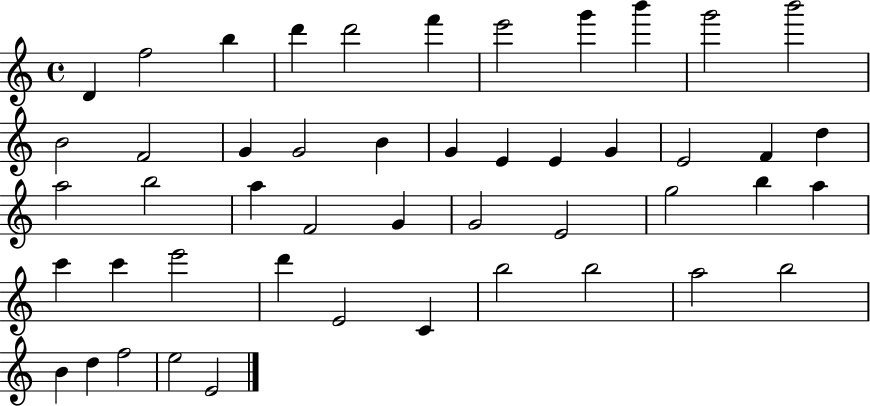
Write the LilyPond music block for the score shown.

{
  \clef treble
  \time 4/4
  \defaultTimeSignature
  \key c \major
  d'4 f''2 b''4 | d'''4 d'''2 f'''4 | e'''2 g'''4 b'''4 | g'''2 b'''2 | \break b'2 f'2 | g'4 g'2 b'4 | g'4 e'4 e'4 g'4 | e'2 f'4 d''4 | \break a''2 b''2 | a''4 f'2 g'4 | g'2 e'2 | g''2 b''4 a''4 | \break c'''4 c'''4 e'''2 | d'''4 e'2 c'4 | b''2 b''2 | a''2 b''2 | \break b'4 d''4 f''2 | e''2 e'2 | \bar "|."
}